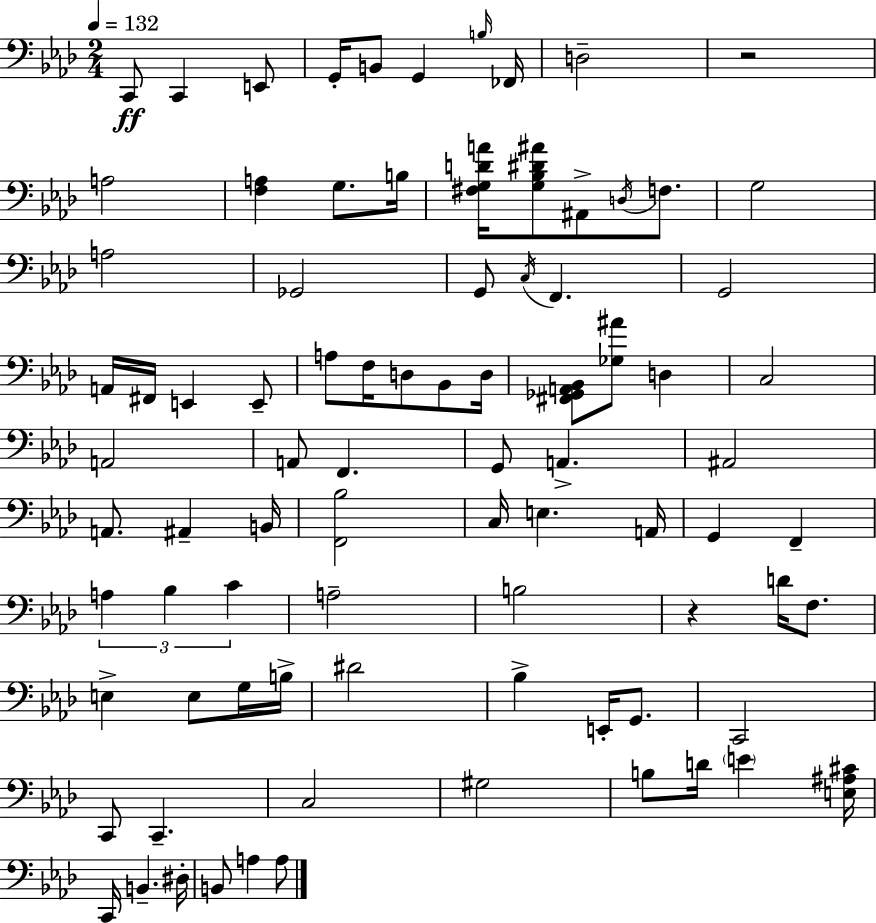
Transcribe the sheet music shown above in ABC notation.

X:1
T:
M:2/4
L:1/8
Q:1/4=132
K:Fm clef=bass
!ff!C,, C,,2 =E,, | .G,,/2 =B,, G,,2 {=B,/2} _F,,/2 | !tenuto!=D,4 | z4 |
=A,4 | [F,=A,]2 G,3/2 =B,/2 | [^F,G,=D=A]/2 [G,B,^D^A] !accent!^A,, {/=D,/2} =F,3/2 | G,4 |
=A,4 | _G,,4 | G,, {/C,/2} F,,3 | G,,4 |
=A,,/2 ^F,,/2 =E,,2 !tenuto!=E,, | =A, F,/2 =D, B,, =D,/2 | [^F,,_G,,=A,,B,,] [_G,^A] =D,2 | C,4 |
=A,,4 | =A,, F,,3 | G,, !accent!=A,,3 | ^A,,4 |
=A,,3/2 !tenuto!^A,,2 =B,,/2 | [F,,B,]4 | C,/2 =E,3 =A,,/2 | G,,2 !tenuto!F,,2 |
(3=A,2 B,2 C2 | !tenuto!=A,4 | =B,4 | z2 =D/2 F,3/2 |
!accent!=E,2 =E, G,/2 !accent!=B,/2 | ^D4 | !accent!B,2 .=E,,/2 G,,3/2 | C,,4 |
C,, !tenuto!C,,3 | C,4 | ^G,4 | =B, =D/2 =E2 [=E,^A,^C]/2 |
C,,/2 !tenuto!=B,,3 .^D,/2 | =B,, =A,2 =A, |]